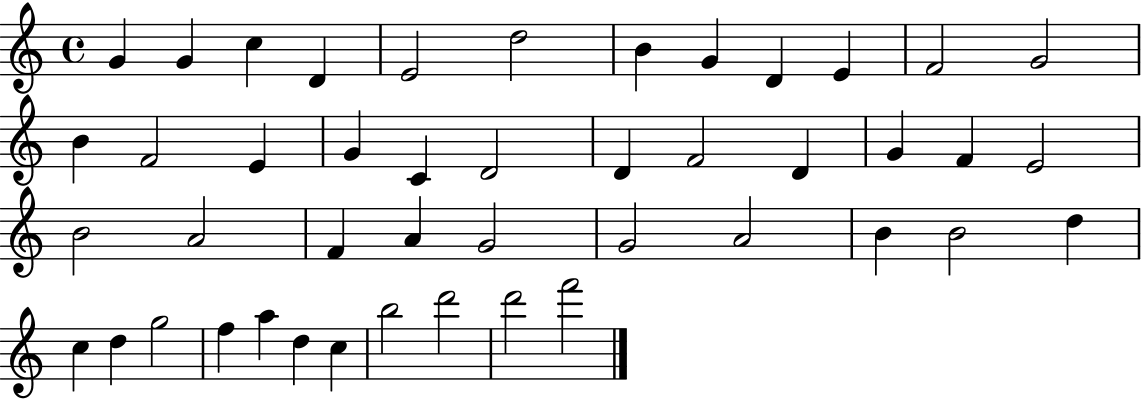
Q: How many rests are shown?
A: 0